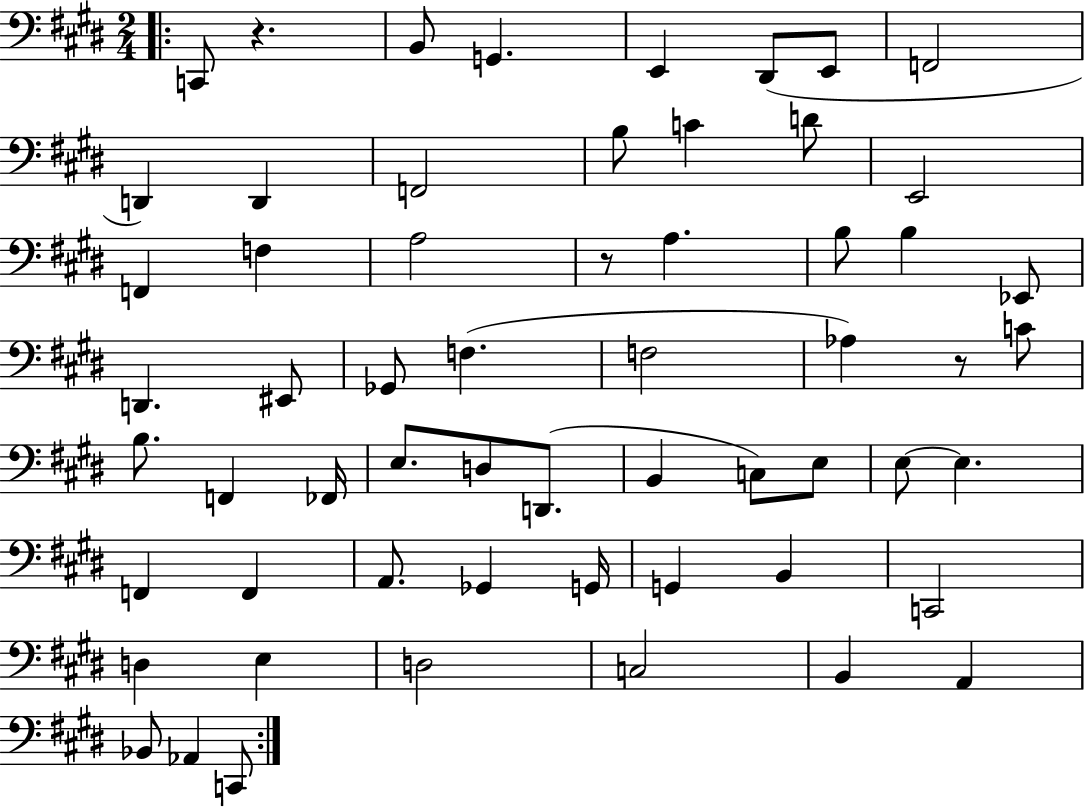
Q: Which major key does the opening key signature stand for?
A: E major